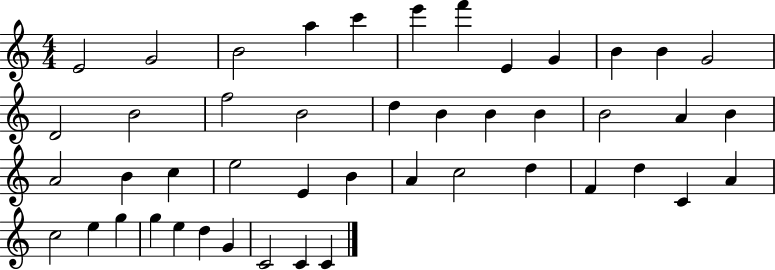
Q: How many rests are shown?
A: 0